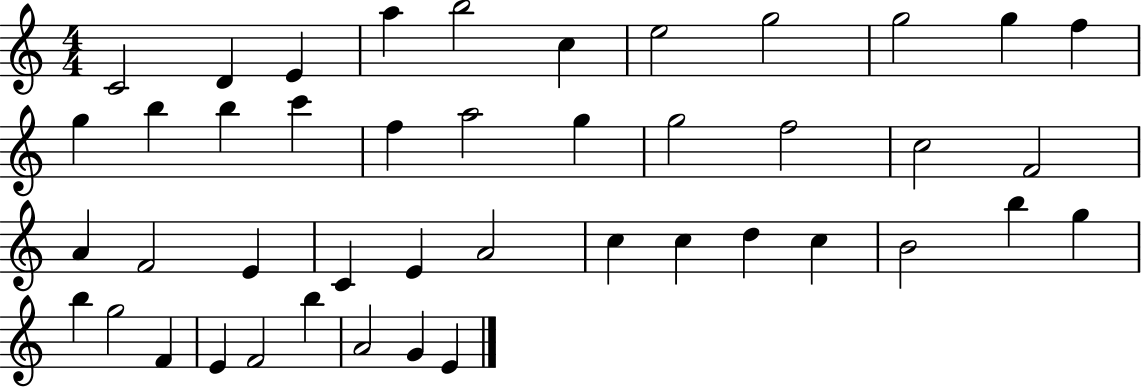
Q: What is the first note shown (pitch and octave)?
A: C4